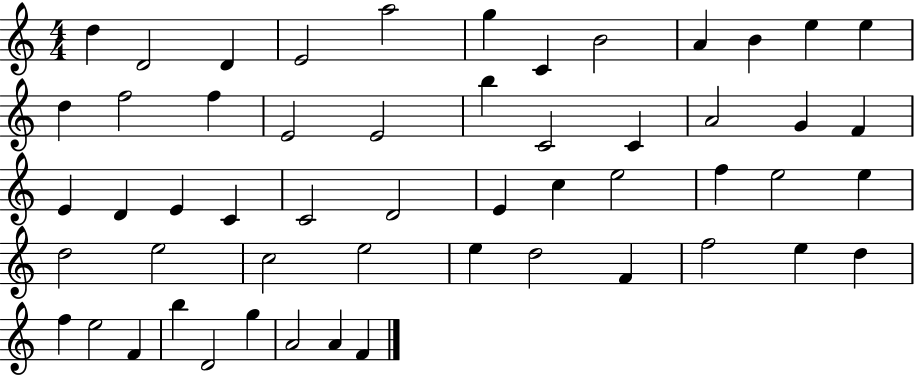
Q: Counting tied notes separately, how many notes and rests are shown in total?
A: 54